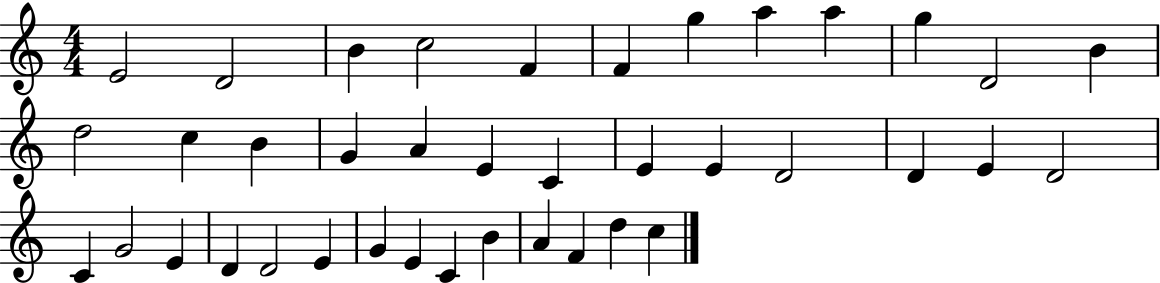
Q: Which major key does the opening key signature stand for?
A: C major